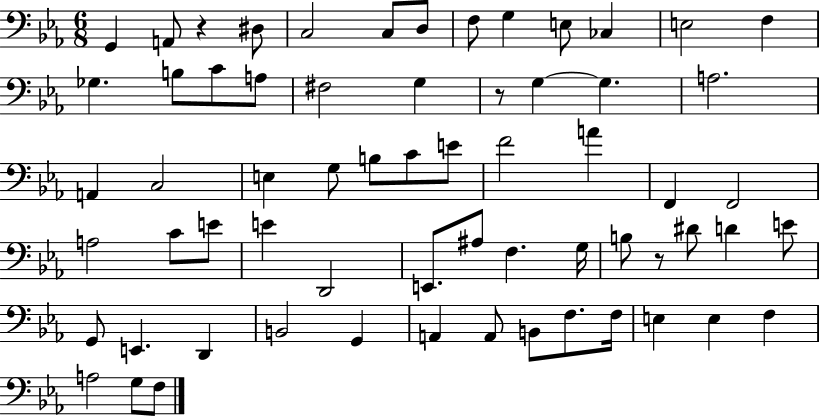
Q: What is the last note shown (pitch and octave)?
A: F3